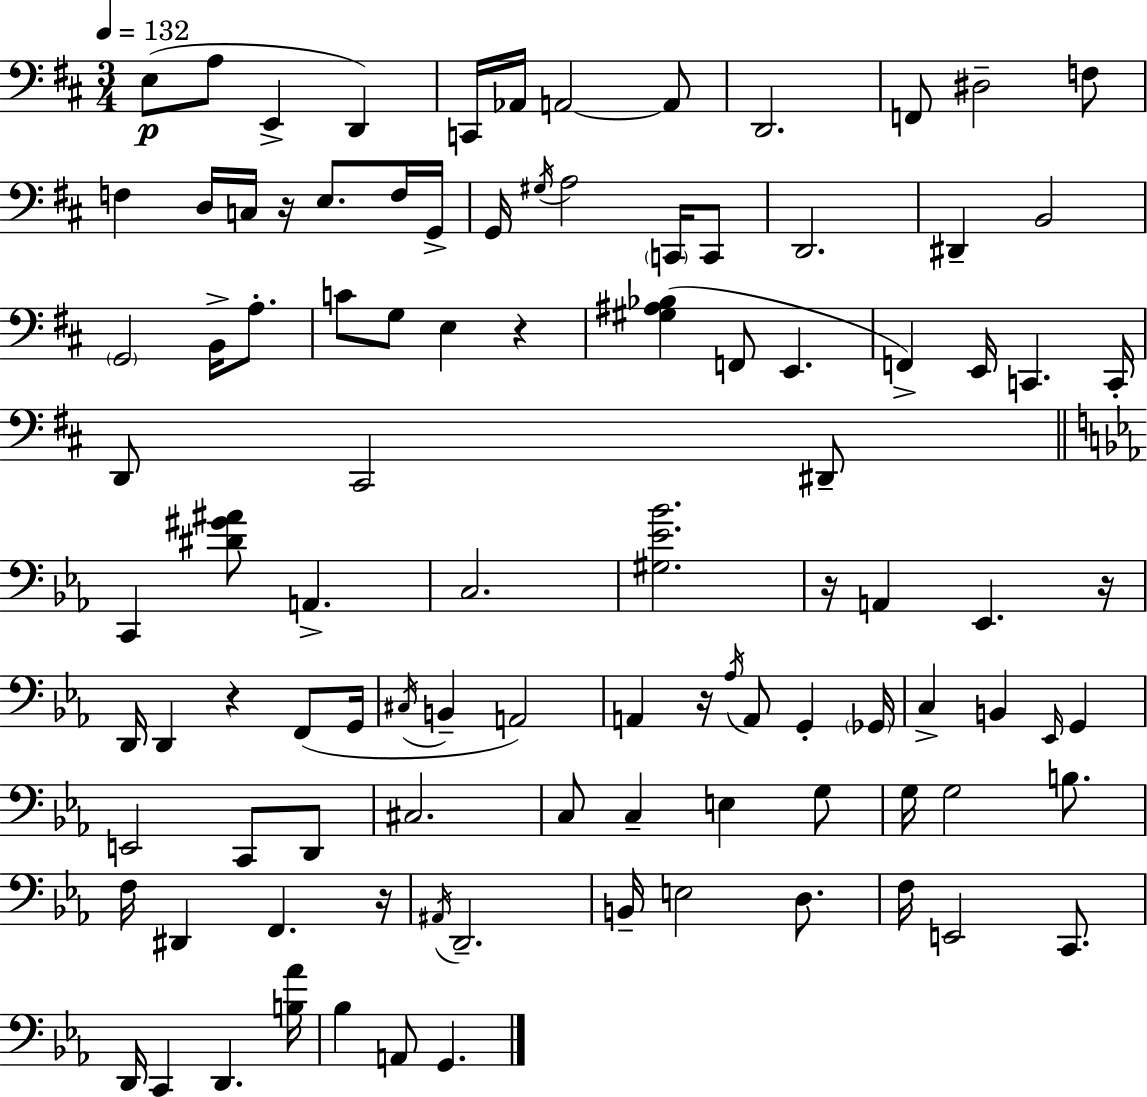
X:1
T:
M:3/4
L:1/8
Q:1/4=132
K:D clef=bass
(!p!E, A, !accent!E,,2 D,,2) | =C,,/2 _A,,/2 =A,,4- =A,, | D,,6 | =F,, !tenuto!^D,4 =F, |
=F,2 D,/2 =C,/2 z/2 E,3/2 =F,/2 !accent!G,,/2 | G,,/2 {/^G,/2} A,4 =C,,/2 =C,, | D,,6 | !tenuto!^D,,2 B,,4 |
G,,4 !accent!B,,/2 .A,3/2 | =C G, E,2 z2 | ([^G,^A,_B,]2 =F,, E,,3 | !accent!=F,,2) E,,/2 =C,,3 .=C,,/2 |
D,, C,,4 !tenuto!^D,, ||
K:Cm clef=bass
C,,2 [^D^G^A] !accent!=A,,3 | C,6 | [^G,EB]6 | z/2 =A,,2 E,,3 z/2 |
D,,/2 D,,2 z2 (F,, G,,/2 | {/^C,/2} !tenuto!=B,,2 =A,,4) | =A,,2 z/2 {/_A,/2} =A,, .G,,2 _G,,/2 | !accent!C,2 =B,,2 {E,,/2} G,,2 |
=E,,4 C,, D,, | ^C,6 | C, !tenuto!C,2 =E,2 G, | G,/2 G,4 =B,3/2 |
F,/2 ^D,,2 F,,3 z/2 | {/^A,,/2} !tenuto!D,,6 | !tenuto!=B,,/2 =E,4 D,3/2 | F,/2 =E,,4 C,,3/2 |
D,,/2 C,,2 D,,3 [=B,A]/2 | B,2 =A,, G,,3 |]